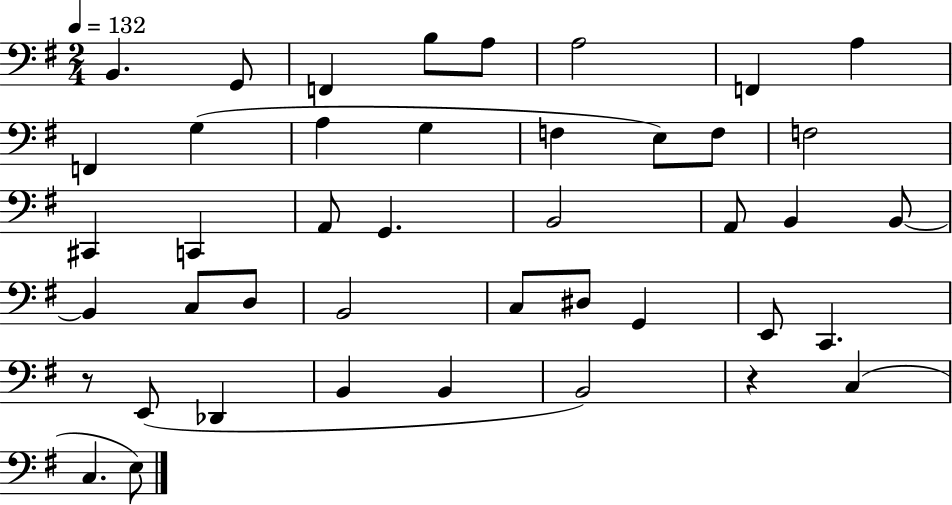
B2/q. G2/e F2/q B3/e A3/e A3/h F2/q A3/q F2/q G3/q A3/q G3/q F3/q E3/e F3/e F3/h C#2/q C2/q A2/e G2/q. B2/h A2/e B2/q B2/e B2/q C3/e D3/e B2/h C3/e D#3/e G2/q E2/e C2/q. R/e E2/e Db2/q B2/q B2/q B2/h R/q C3/q C3/q. E3/e